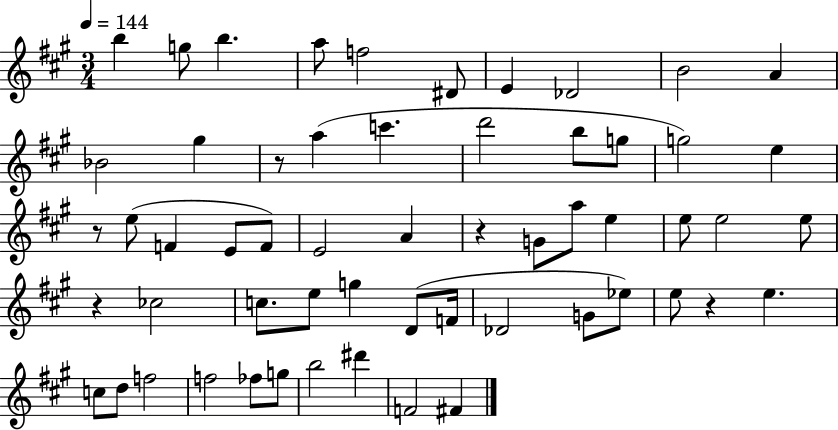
{
  \clef treble
  \numericTimeSignature
  \time 3/4
  \key a \major
  \tempo 4 = 144
  b''4 g''8 b''4. | a''8 f''2 dis'8 | e'4 des'2 | b'2 a'4 | \break bes'2 gis''4 | r8 a''4( c'''4. | d'''2 b''8 g''8 | g''2) e''4 | \break r8 e''8( f'4 e'8 f'8) | e'2 a'4 | r4 g'8 a''8 e''4 | e''8 e''2 e''8 | \break r4 ces''2 | c''8. e''8 g''4 d'8( f'16 | des'2 g'8 ees''8) | e''8 r4 e''4. | \break c''8 d''8 f''2 | f''2 fes''8 g''8 | b''2 dis'''4 | f'2 fis'4 | \break \bar "|."
}